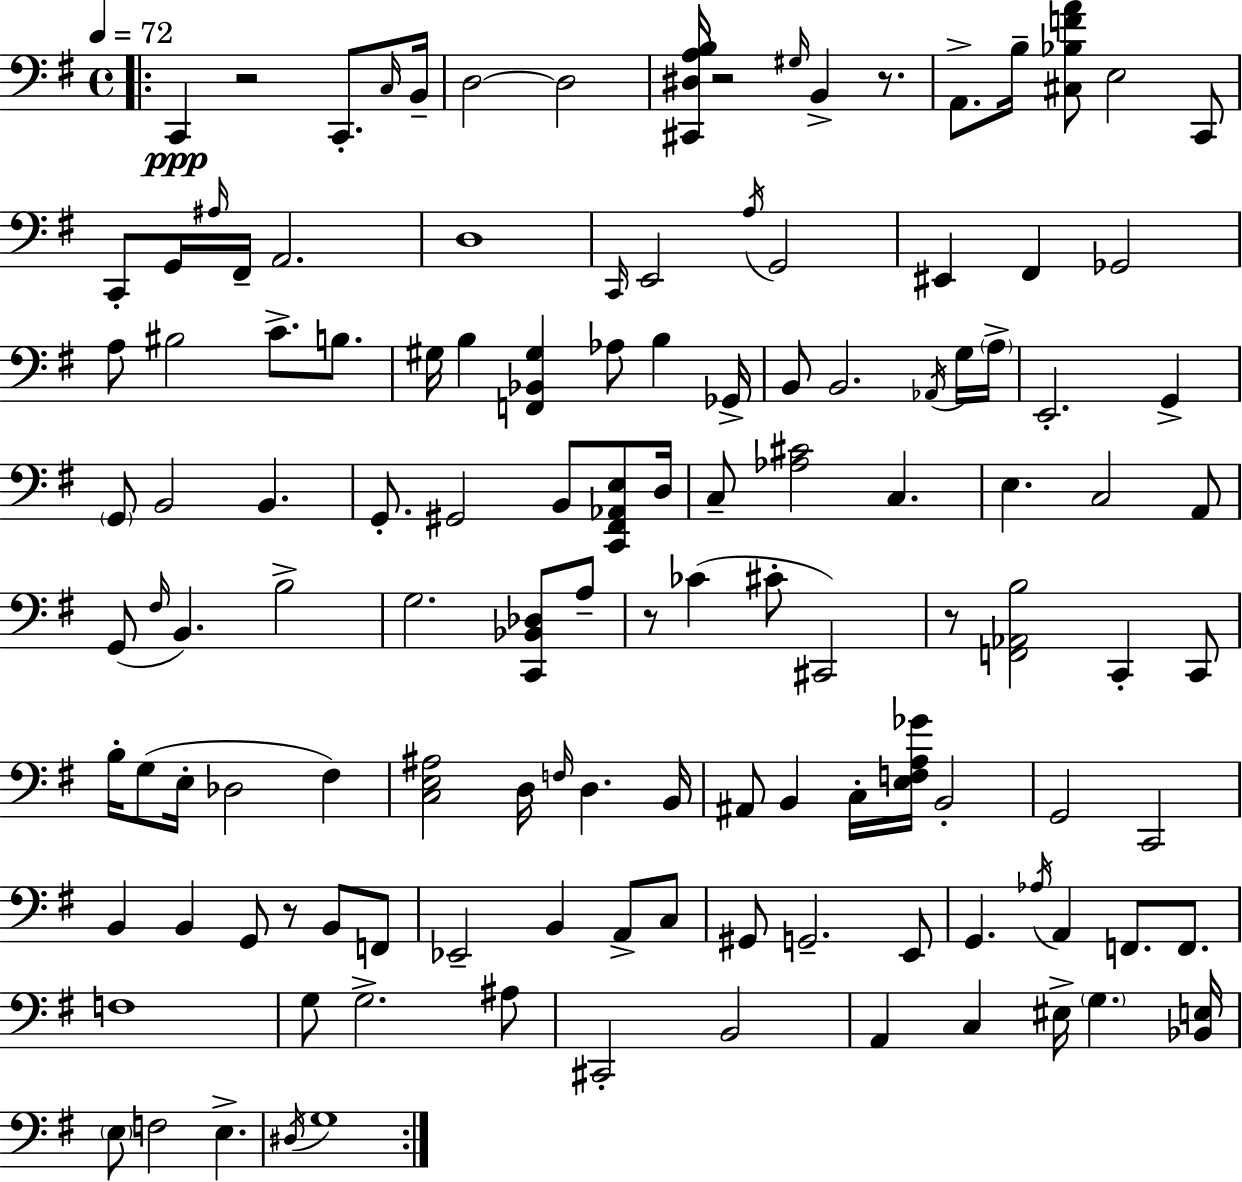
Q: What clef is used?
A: bass